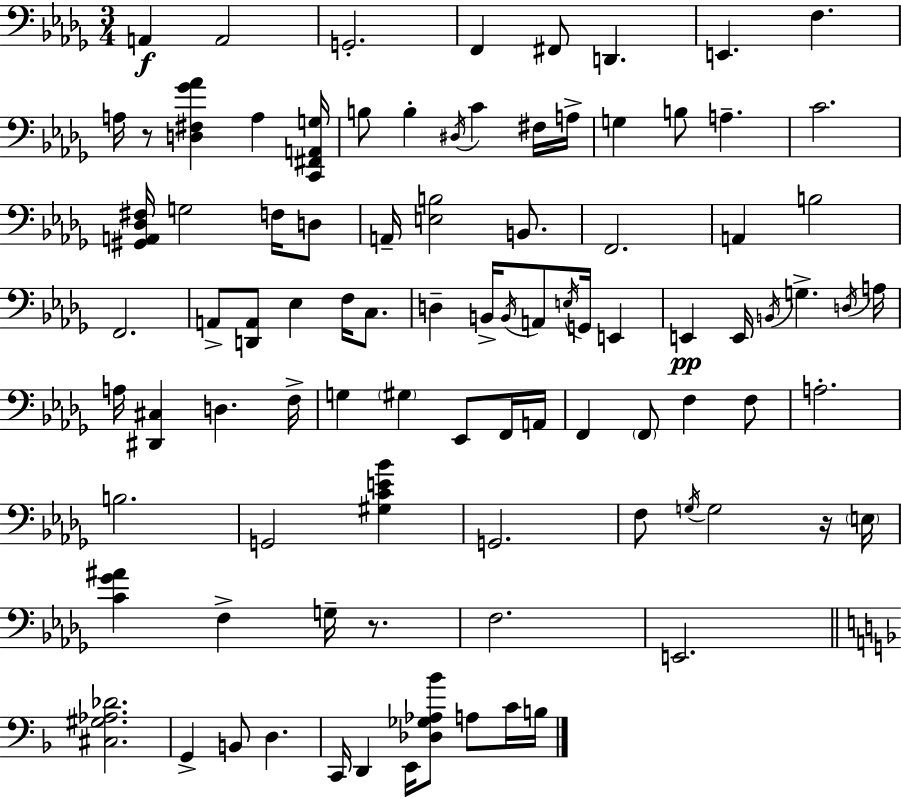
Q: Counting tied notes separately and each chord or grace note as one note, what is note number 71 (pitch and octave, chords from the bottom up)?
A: G3